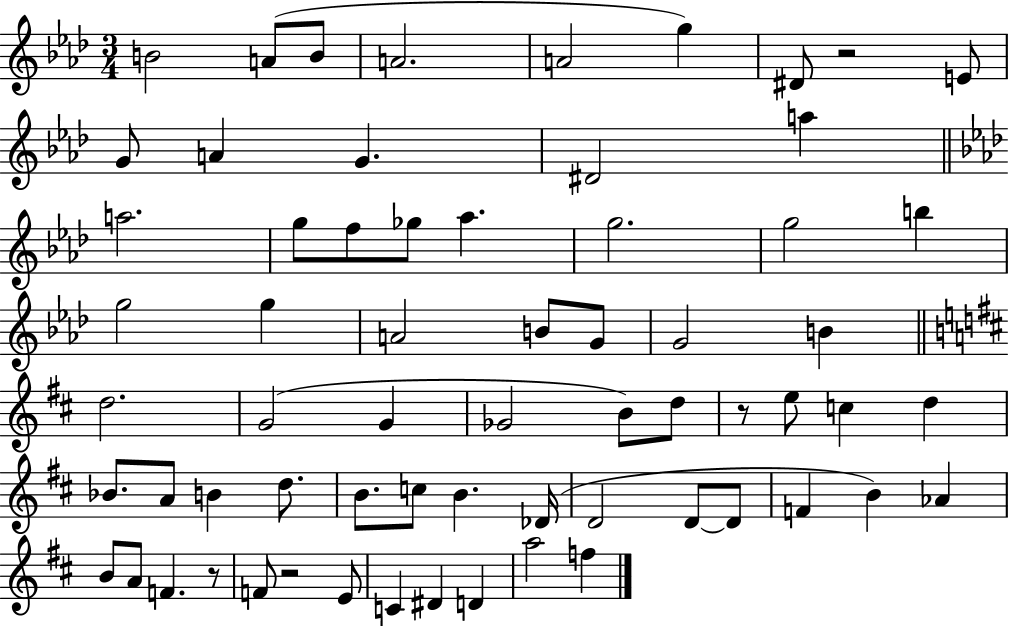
B4/h A4/e B4/e A4/h. A4/h G5/q D#4/e R/h E4/e G4/e A4/q G4/q. D#4/h A5/q A5/h. G5/e F5/e Gb5/e Ab5/q. G5/h. G5/h B5/q G5/h G5/q A4/h B4/e G4/e G4/h B4/q D5/h. G4/h G4/q Gb4/h B4/e D5/e R/e E5/e C5/q D5/q Bb4/e. A4/e B4/q D5/e. B4/e. C5/e B4/q. Db4/s D4/h D4/e D4/e F4/q B4/q Ab4/q B4/e A4/e F4/q. R/e F4/e R/h E4/e C4/q D#4/q D4/q A5/h F5/q